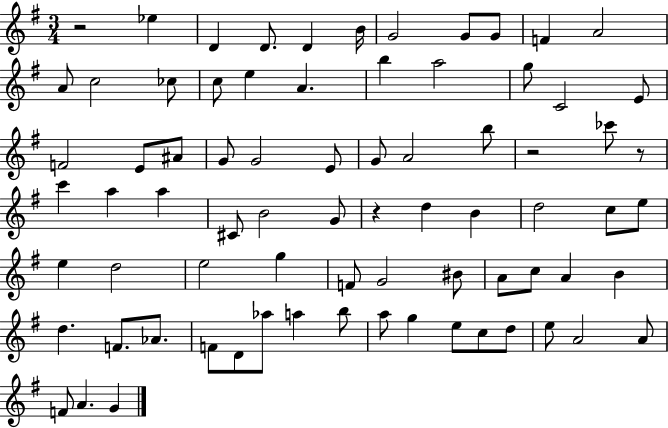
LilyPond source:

{
  \clef treble
  \numericTimeSignature
  \time 3/4
  \key g \major
  r2 ees''4 | d'4 d'8. d'4 b'16 | g'2 g'8 g'8 | f'4 a'2 | \break a'8 c''2 ces''8 | c''8 e''4 a'4. | b''4 a''2 | g''8 c'2 e'8 | \break f'2 e'8 ais'8 | g'8 g'2 e'8 | g'8 a'2 b''8 | r2 ces'''8 r8 | \break c'''4 a''4 a''4 | cis'8 b'2 g'8 | r4 d''4 b'4 | d''2 c''8 e''8 | \break e''4 d''2 | e''2 g''4 | f'8 g'2 bis'8 | a'8 c''8 a'4 b'4 | \break d''4. f'8. aes'8. | f'8 d'8 aes''8 a''4 b''8 | a''8 g''4 e''8 c''8 d''8 | e''8 a'2 a'8 | \break f'8 a'4. g'4 | \bar "|."
}